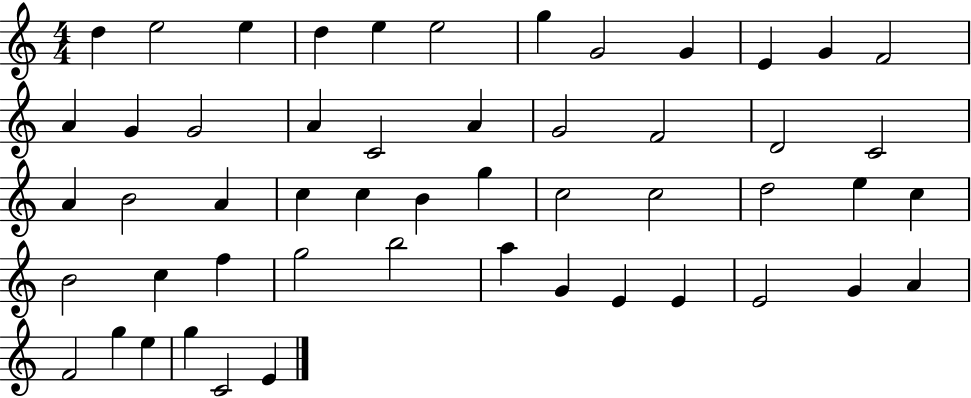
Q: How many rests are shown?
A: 0